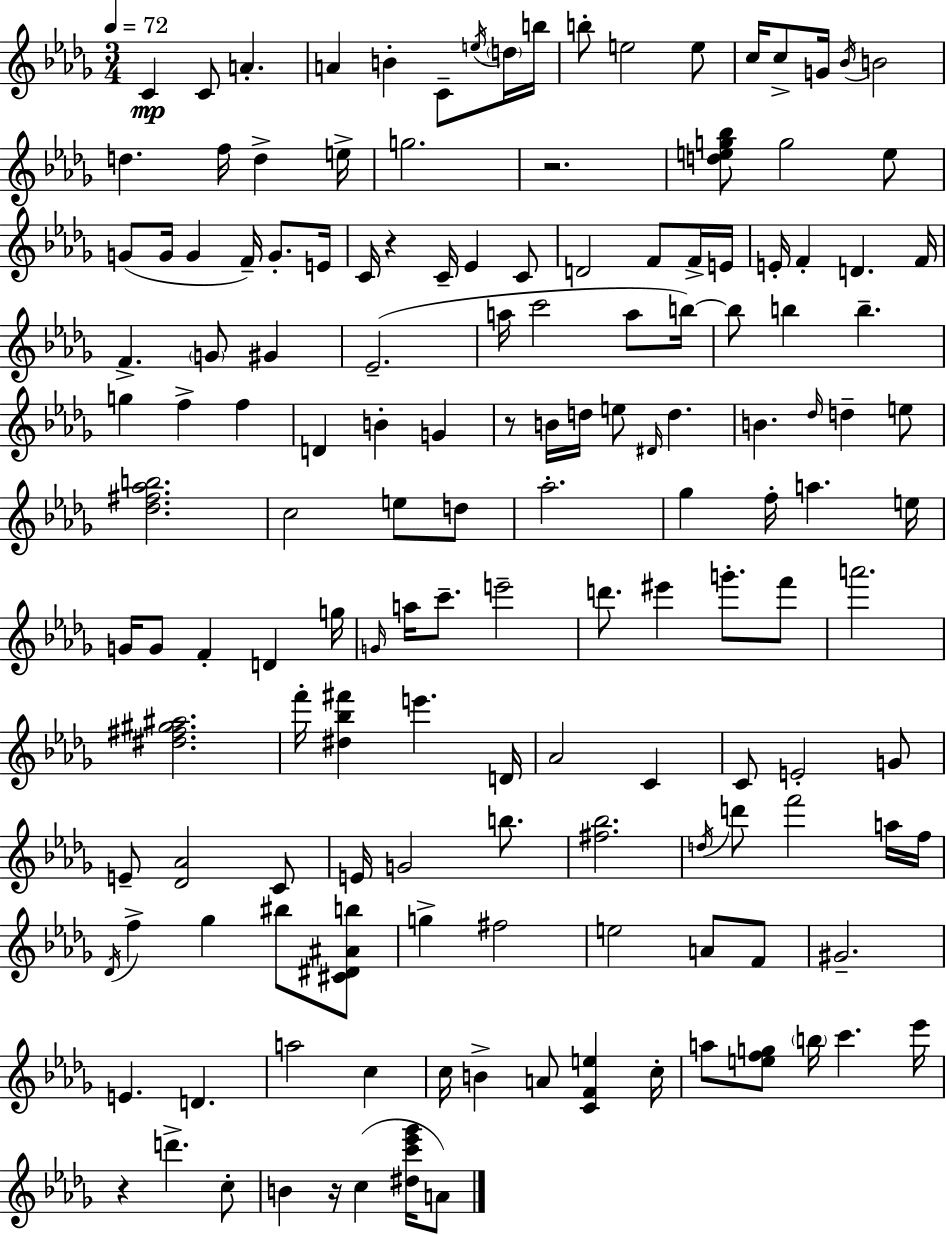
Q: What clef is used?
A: treble